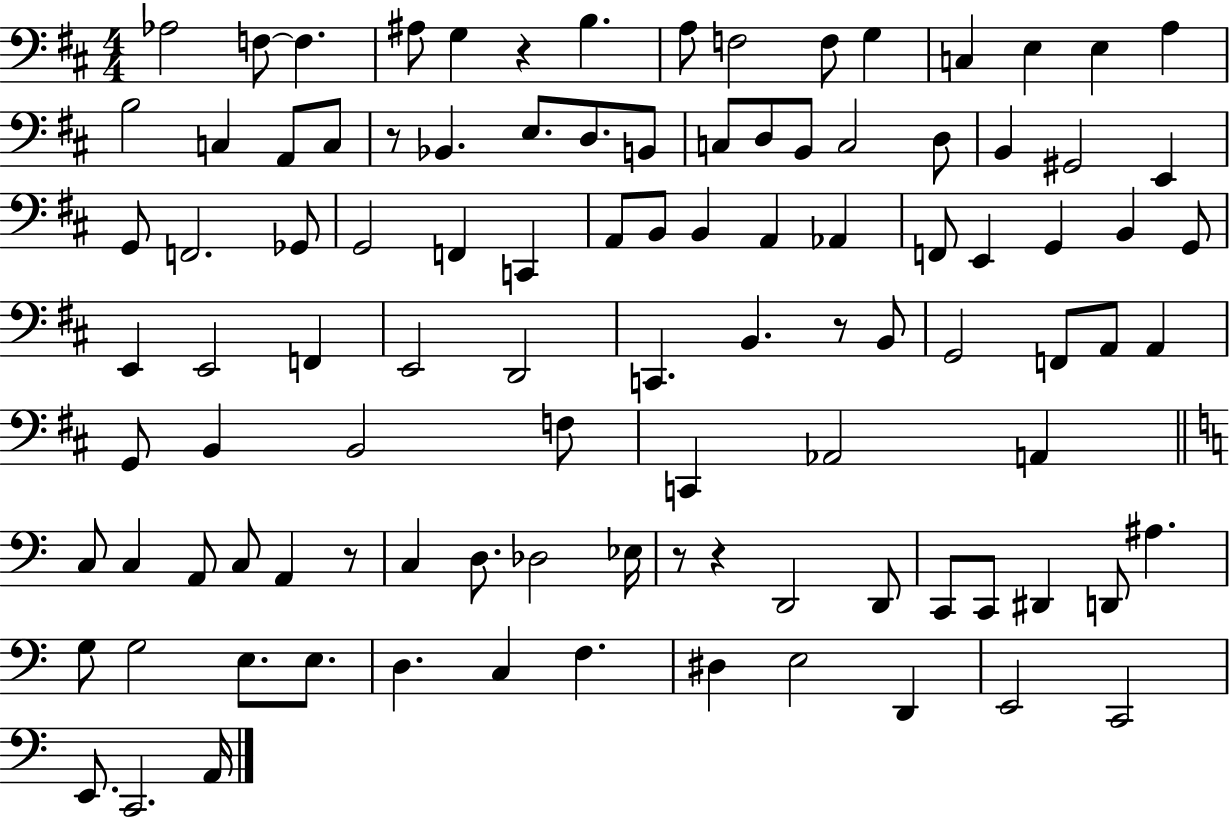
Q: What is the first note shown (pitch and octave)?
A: Ab3